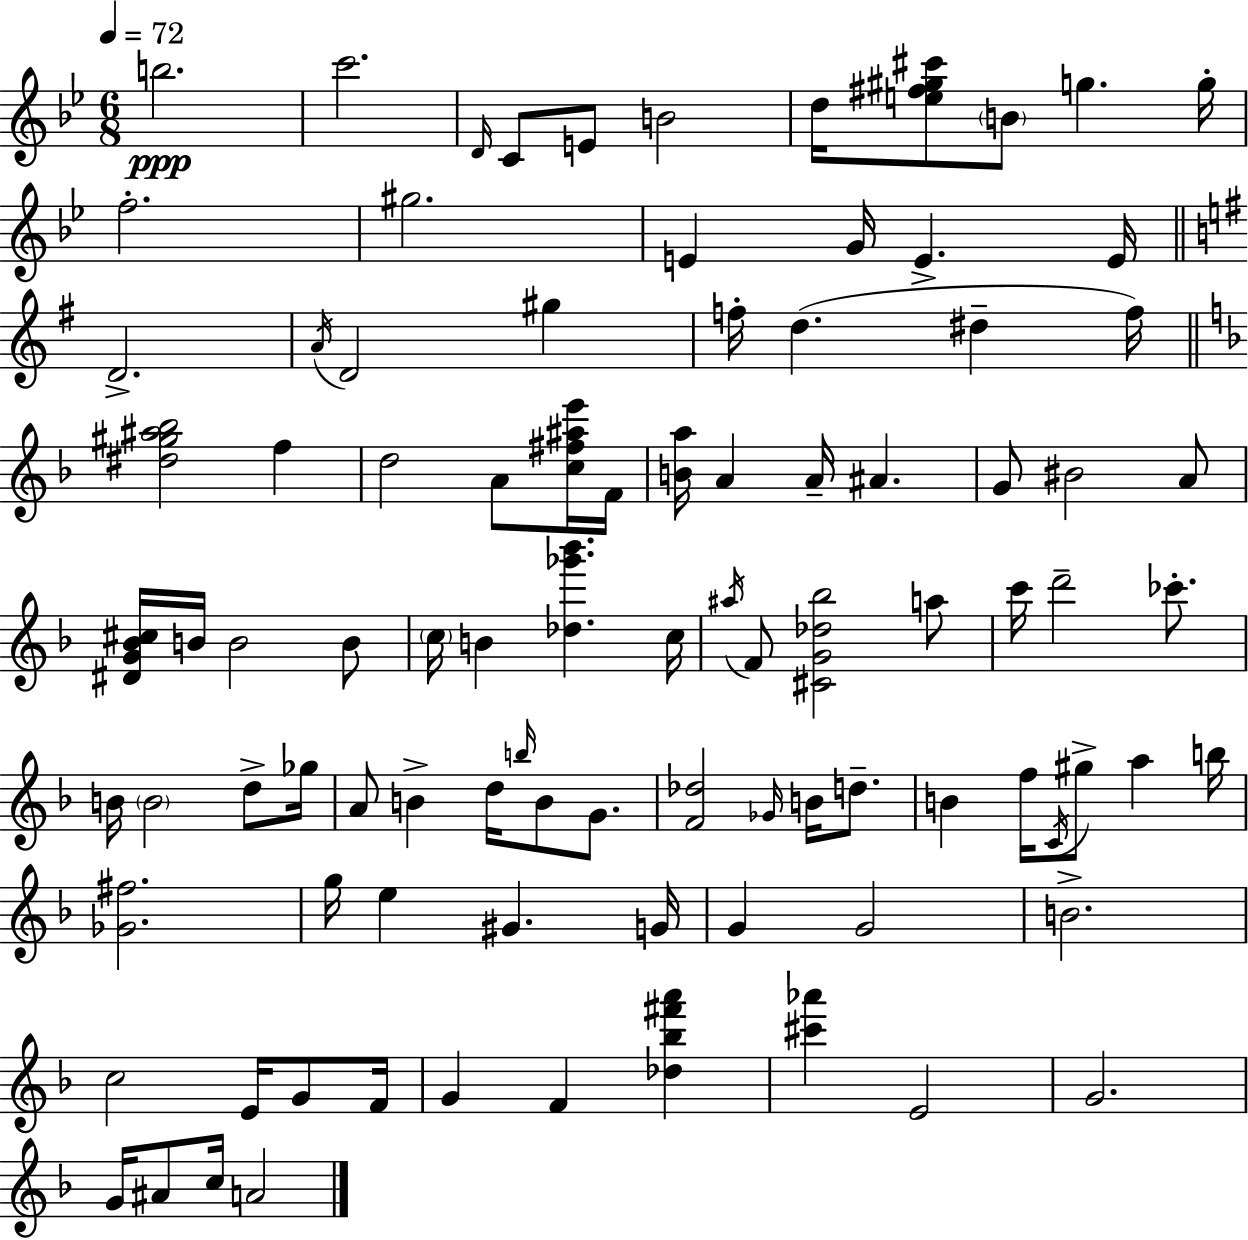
B5/h. C6/h. {D4/s} C4/e E4/e B4/h D5/s [E5,F#5,G#5,C#6]/e B4/e G5/q. G5/s F5/h. G#5/h. E4/q G4/s E4/q. E4/s D4/h. {A4/s} D4/h G#5/q F5/s D5/q. D#5/q F5/s [D#5,G#5,A#5,Bb5]/h F5/q D5/h A4/e [C5,F#5,A#5,E6]/s F4/s [B4,A5]/s A4/q A4/s A#4/q. G4/e B#4/h A4/e [D#4,G4,Bb4,C#5]/s B4/s B4/h B4/e C5/s B4/q [Db5,Gb6,Bb6]/q. C5/s {A#5/s} F4/e [C#4,G4,Db5,Bb5]/h A5/e C6/s D6/h Cb6/e. B4/s B4/h D5/e Gb5/s A4/e B4/q D5/s {B5/s} B4/e G4/e. [F4,Db5]/h {Gb4/s} B4/s D5/e. B4/q F5/s {C4/s} G#5/e A5/q B5/s [Gb4,F#5]/h. G5/s E5/q G#4/q. G4/s G4/q G4/h B4/h. C5/h E4/s G4/e F4/s G4/q F4/q [Db5,Bb5,F#6,A6]/q [C#6,Ab6]/q E4/h G4/h. G4/s A#4/e C5/s A4/h